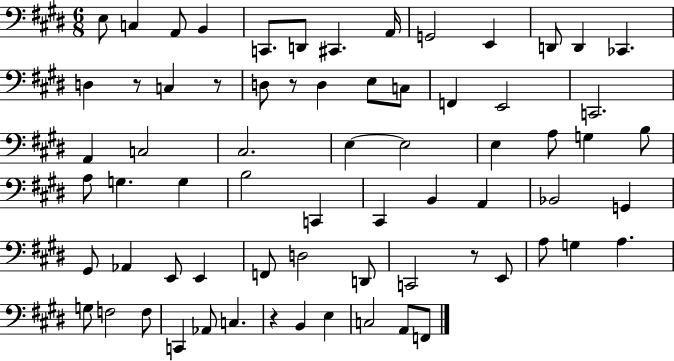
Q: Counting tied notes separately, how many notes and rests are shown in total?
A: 69